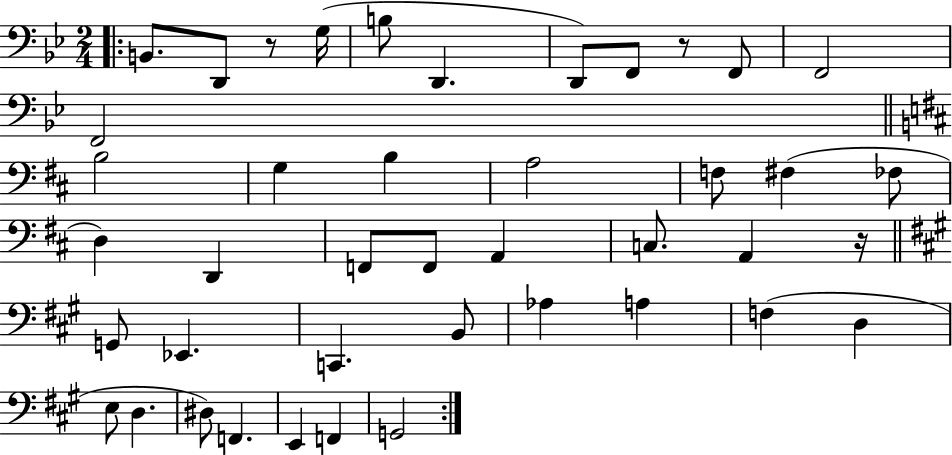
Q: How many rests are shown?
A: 3